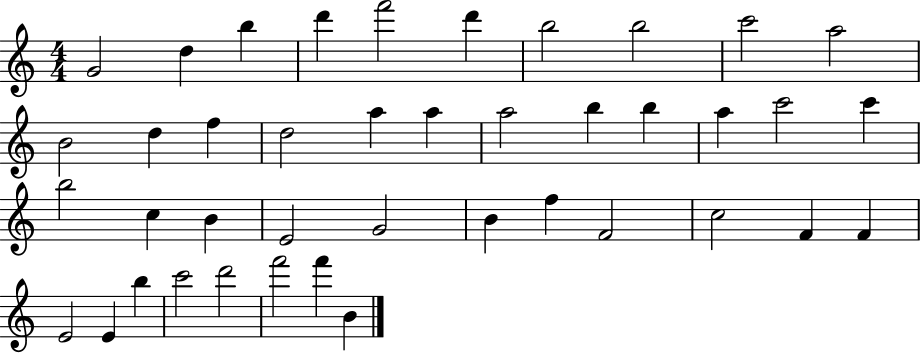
{
  \clef treble
  \numericTimeSignature
  \time 4/4
  \key c \major
  g'2 d''4 b''4 | d'''4 f'''2 d'''4 | b''2 b''2 | c'''2 a''2 | \break b'2 d''4 f''4 | d''2 a''4 a''4 | a''2 b''4 b''4 | a''4 c'''2 c'''4 | \break b''2 c''4 b'4 | e'2 g'2 | b'4 f''4 f'2 | c''2 f'4 f'4 | \break e'2 e'4 b''4 | c'''2 d'''2 | f'''2 f'''4 b'4 | \bar "|."
}